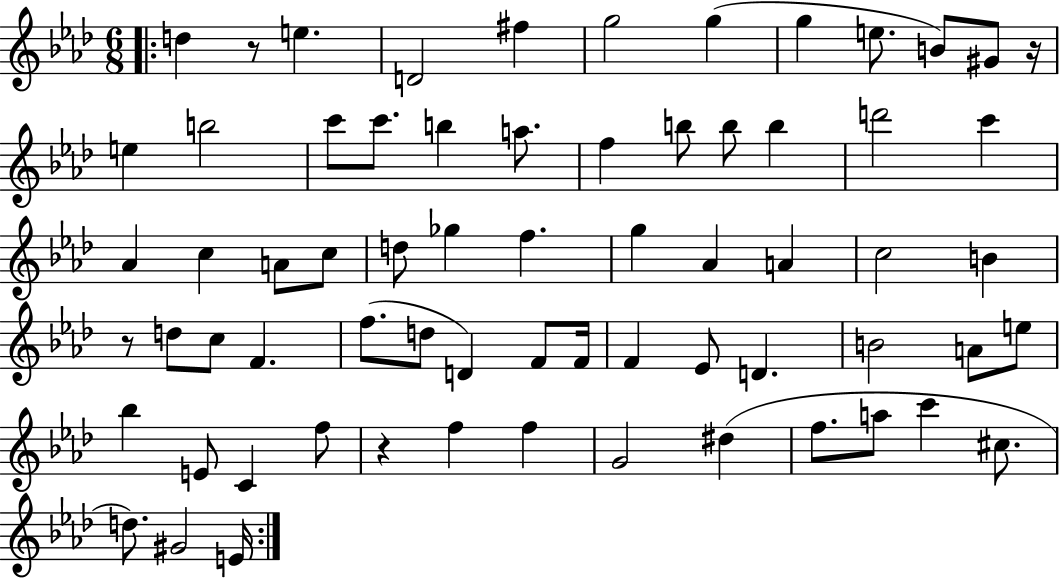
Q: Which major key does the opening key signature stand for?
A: Ab major